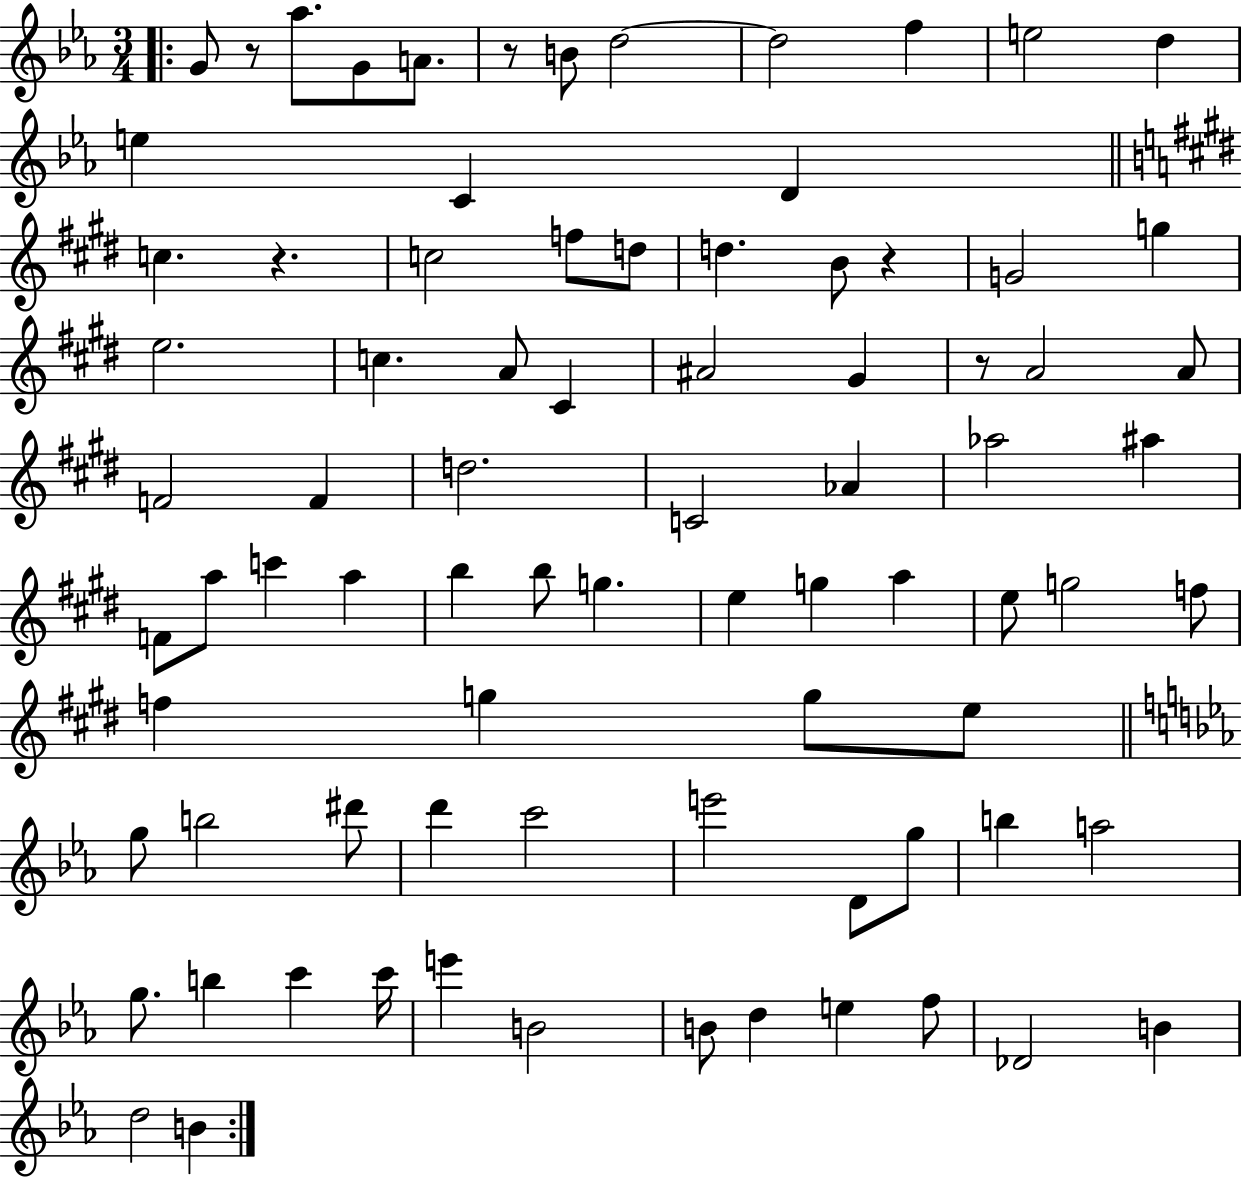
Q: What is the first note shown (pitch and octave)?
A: G4